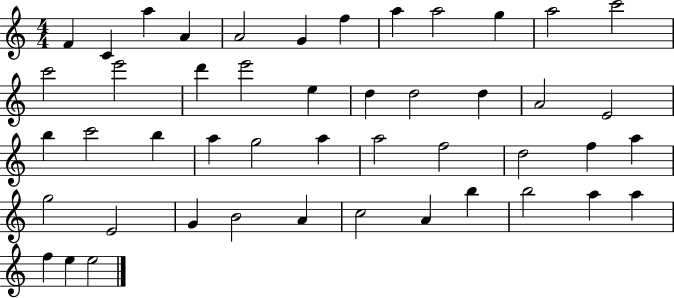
F4/q C4/q A5/q A4/q A4/h G4/q F5/q A5/q A5/h G5/q A5/h C6/h C6/h E6/h D6/q E6/h E5/q D5/q D5/h D5/q A4/h E4/h B5/q C6/h B5/q A5/q G5/h A5/q A5/h F5/h D5/h F5/q A5/q G5/h E4/h G4/q B4/h A4/q C5/h A4/q B5/q B5/h A5/q A5/q F5/q E5/q E5/h